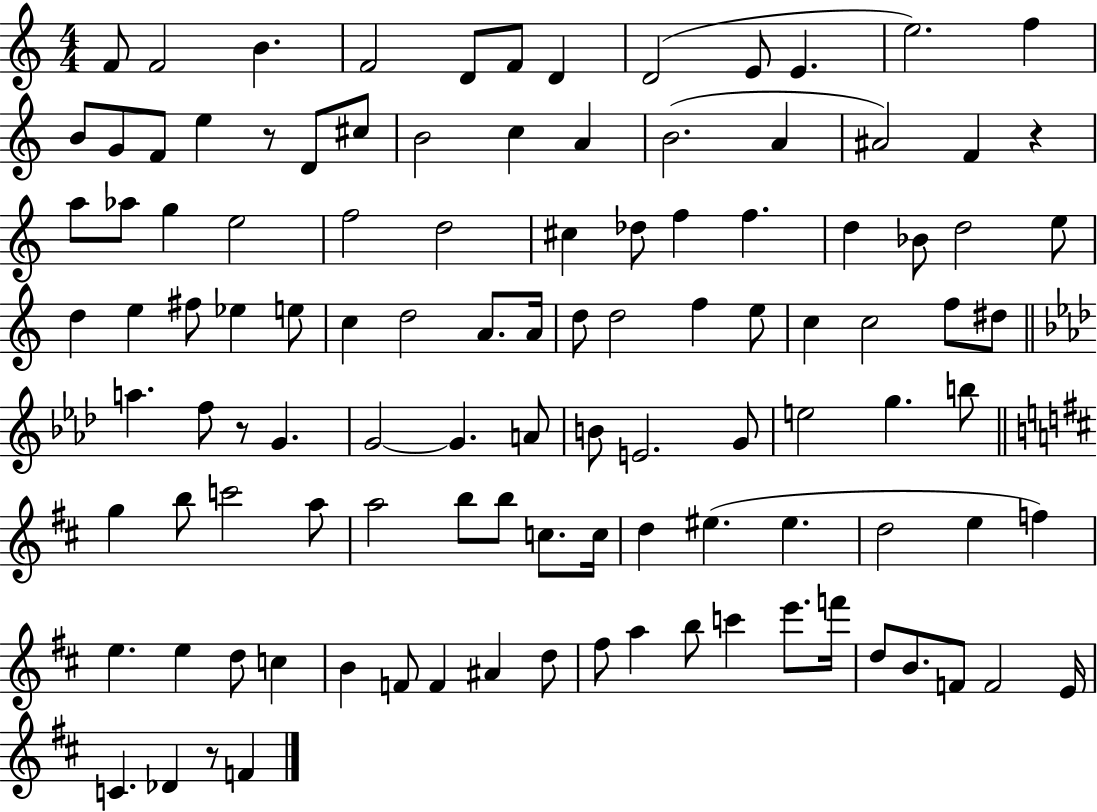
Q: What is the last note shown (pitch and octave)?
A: F4